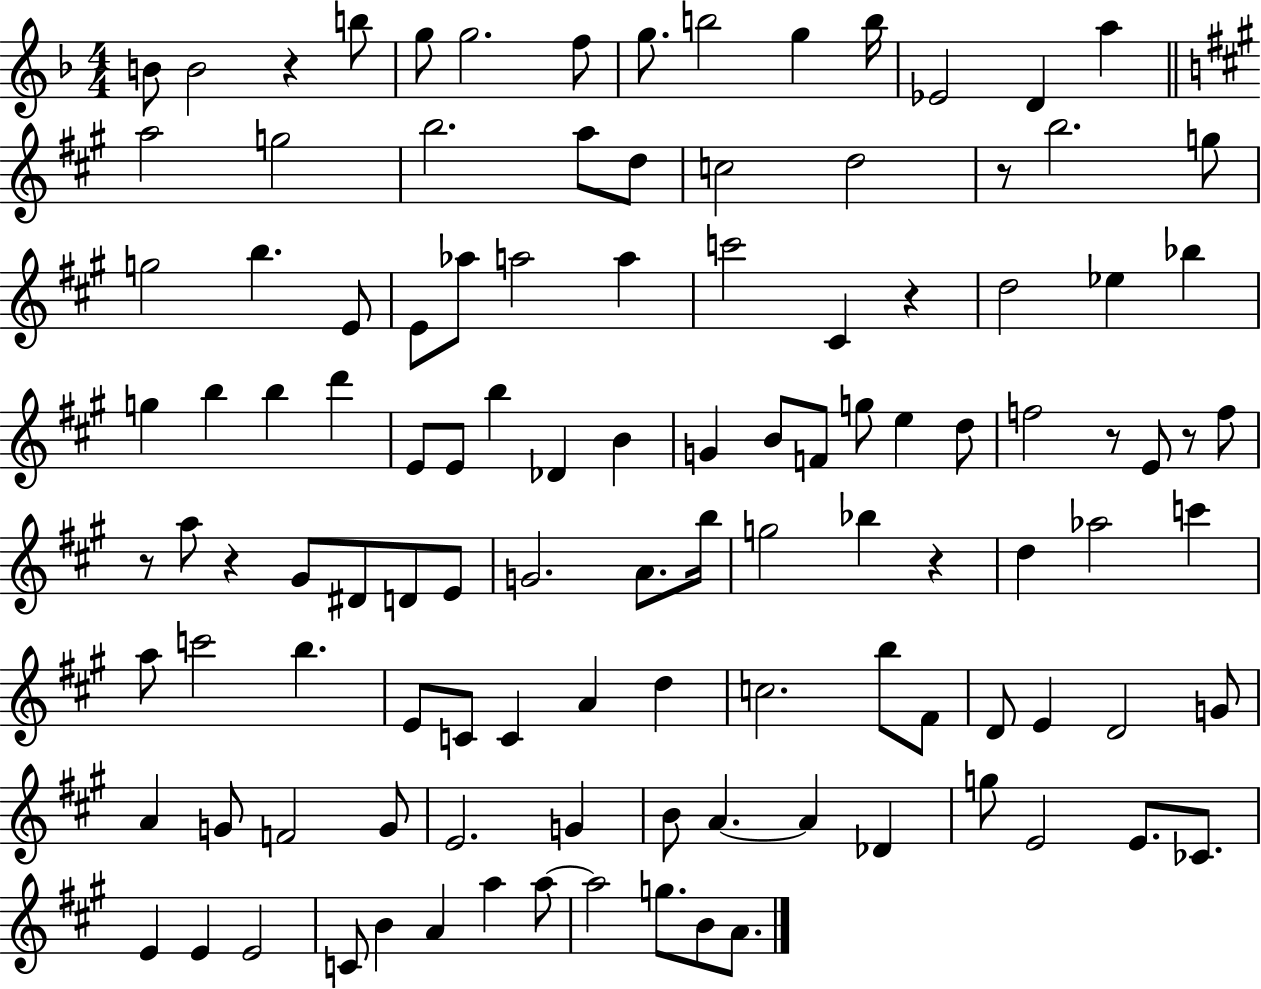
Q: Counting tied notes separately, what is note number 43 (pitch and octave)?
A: B4